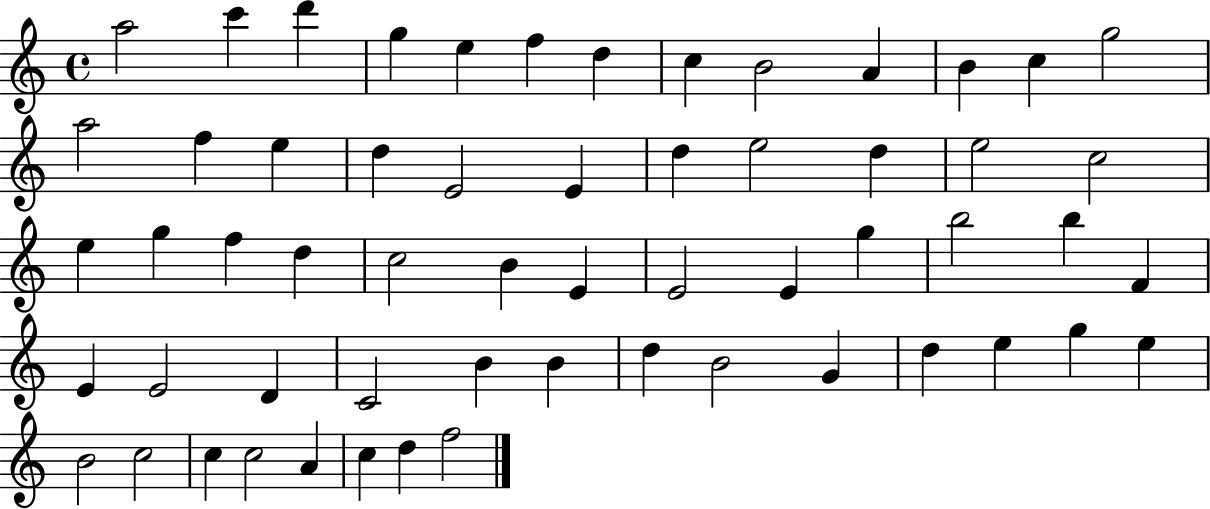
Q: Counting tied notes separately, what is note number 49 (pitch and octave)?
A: G5